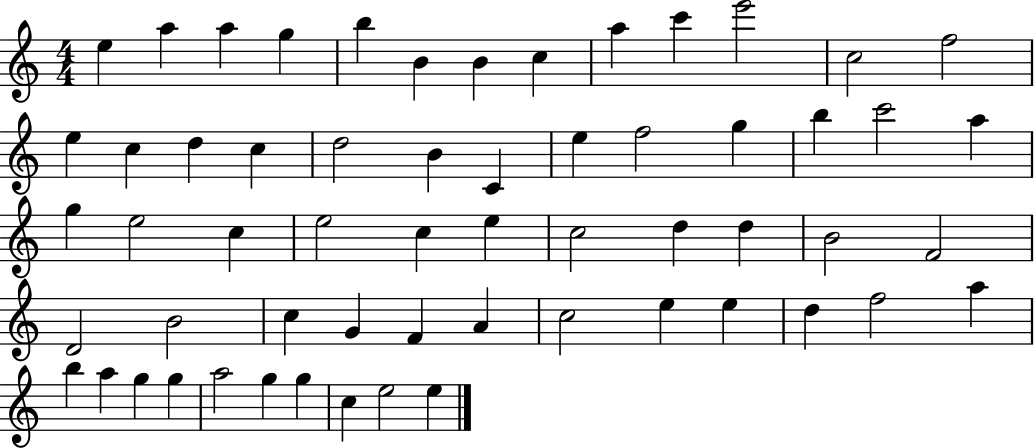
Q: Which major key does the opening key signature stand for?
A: C major